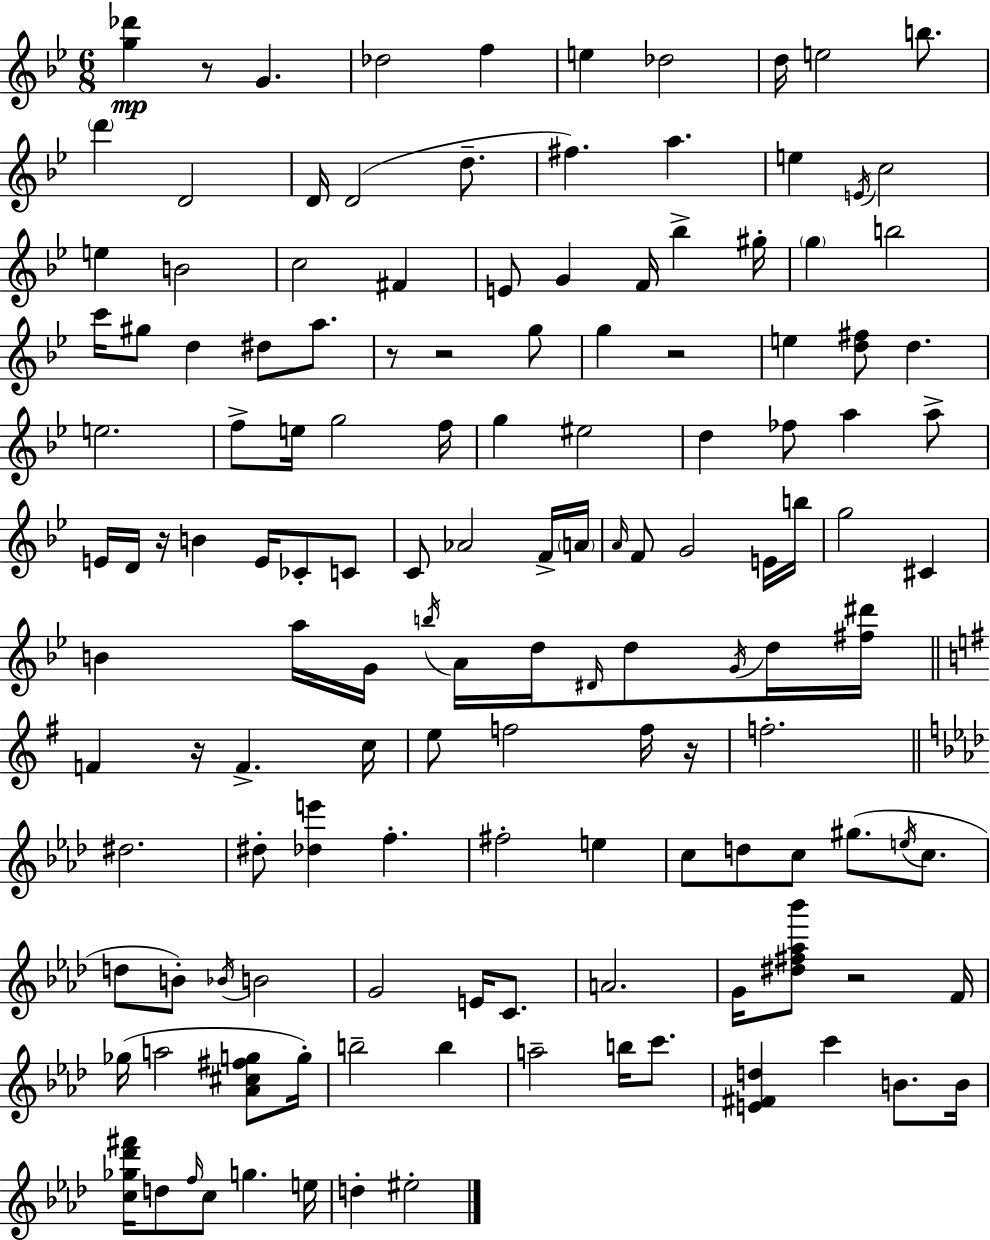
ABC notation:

X:1
T:
M:6/8
L:1/8
K:Bb
!mp![g_d']2 z G3 | _d4 f2 | =e2 _d4 | d/2 =e4 =b3/2 |
d'2 D4 | D/2 (D4 !tenuto!d3/2 | ^f3) a3 | =e2 {/=E/2} c4 |
=e2 =B4 | c4 ^F2 | =E G2 F/2 !accent!b2 .^g/2 | g2 =b4 |
c'/2 ^g d2 ^d a3/2 | z z4 g | g2 z4 | =e2 [d^f] d3 |
=e6 | !accent!f =e/2 g4 f/2 | g2 ^e4 | d2 _f a2 !accent!a |
=E/2 D/2 z/2 =B2 =E/2 ._C =C | C _A4 !accent!F/2 =A/2 | {A/2} F G4 =E/2 =b/2 | g4 ^C2 |
=B2 a/2 G/2 {/=b/2} A/2 d/2 {^D/2} =d {/G/2} =d/2 [^f^d']/2 ||
K:G
=F2 z/2 !accent!=F3 c/2 | e =f4 =f/2 z/2 | .=f6 ||
K:Ab
^d6 | .^d [_d=e']2 .f3 | .^f4 =e2 | c =d c (^g3/2 {/=e/2} c3/2 |
=d .=B) {/_B/2} =B4 | G4 =E/2 C3/2 | =A6 | G/2 [^d^fab'] z4 =F/2 |
(_g/2 =a4 [_A^c^f=g] .=g/2) | !tenuto!=b4 =b2 | !tenuto!=a4 =b/2 c'3/2 | [=E^F=d]2 c'2 =B3/2 =B/2 |
[c_gd'^f']/2 =d {=f/2} c =g3 =e/2 | .=d2 .^e4 |]